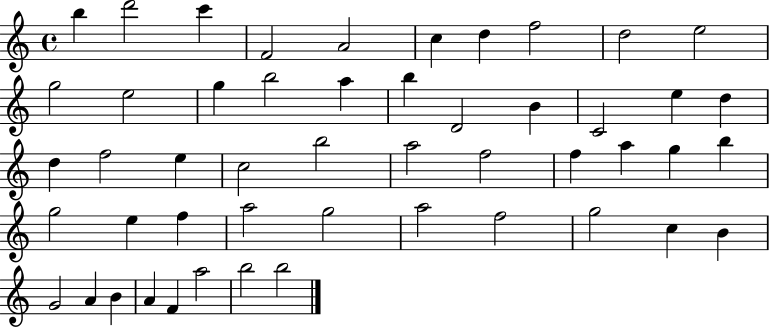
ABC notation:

X:1
T:
M:C
L:1/8
K:C
b2 d'4 c'2 | F4 A4 | c2 d2 f4 | d4 e4 |
g4 e4 | g2 b4 a2 | b2 D4 B2 | C4 e2 d2 |
d2 f4 e2 | c4 b4 | a4 f4 | f2 a2 g2 b2 |
g4 e2 f2 | a4 g4 | a4 f4 | g4 c2 B2 |
G4 A2 B2 | A2 F2 a4 | b4 b4 |]